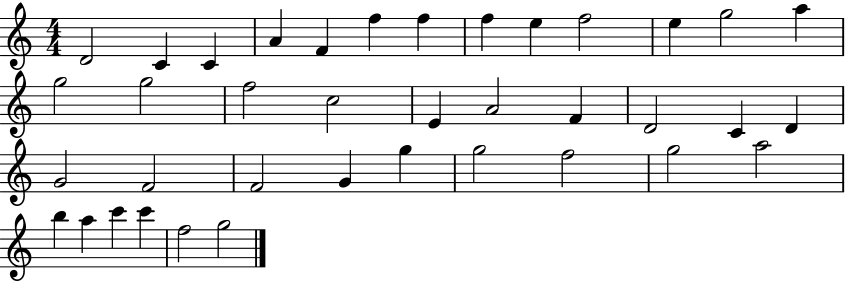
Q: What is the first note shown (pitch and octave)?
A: D4